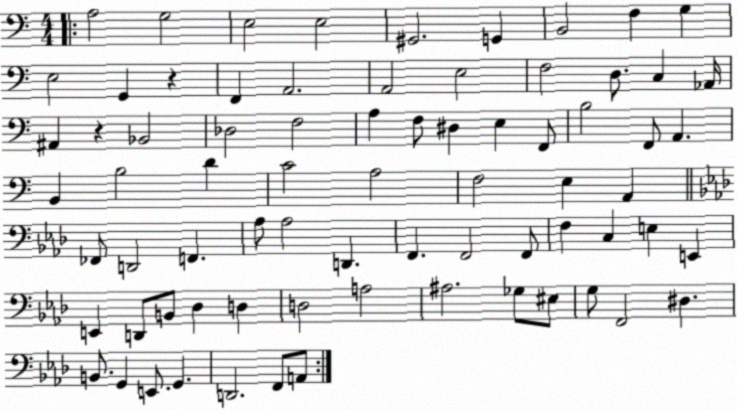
X:1
T:
M:4/4
L:1/8
K:C clef=bass
|: A,4 G,4 | E,4 E,4 | ^G,,6 =G,,2 | B,,4 F,2 G,2 |
E,4 G,,2 z2 | F,,2 A,,6 | A,,4 E,4 | F,4 D,3/2 C,2 _A,,/2 |
^A,,2 z2 _B,,4 | _D,4 F,4 | A,2 F, ^D,2 E,2 F,, | B,4 F,, A,,3 |
B,,2 B,4 D2 | C4 A,4 | F,4 E,2 A,,2 ||
K:Fm clef=bass
_F,, =D,,4 =F,,3 | A, A,4 =D,,3 | F,,3 F,,4 F,, | F,2 C,2 =E,2 =E,,2 |
=E,,2 =D,, =B,, _D,2 =D,2 | =D,4 =A,4 | ^A,6 _G, ^E, | G, F,,4 ^D,3 |
=B,,3/2 G,,2 =E,,3/2 G,,3 | =D,,6 F,, =A,, :|